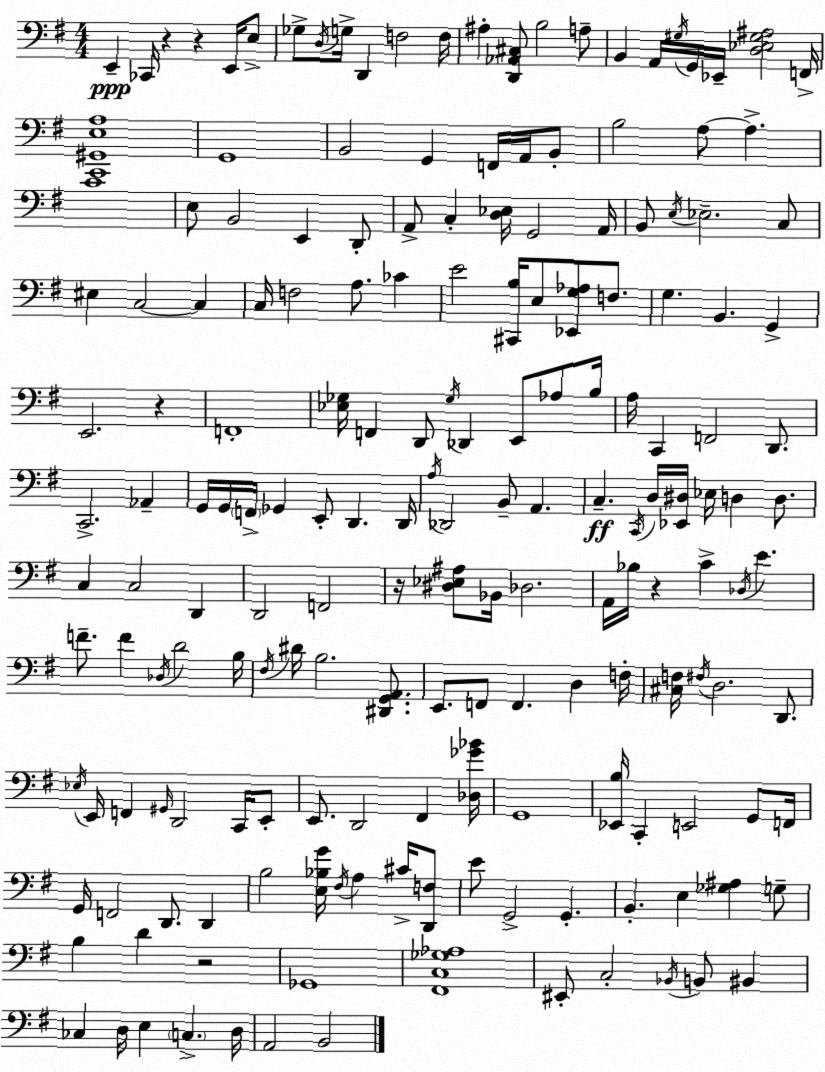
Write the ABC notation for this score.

X:1
T:
M:4/4
L:1/8
K:G clef=bass
!ppp!!tenuto!E,,2 _C,,/2 z2 z2 E,,/2 !accent!E, | !accent!_G, {/D,/2} !accent!=G,/2 D,,2 =F,4 =F,/2 | .^A,2 [D,,_A,,^C,] B,4 !tenuto!=A, | B,,2 A,,/2 {/^G,/2} =G,,/2 !tenuto!_E,,/2 [D,_E,^G,^A,]4 !accent!=F,,/2 |
[C,,^G,,E,A,]8 | G,,8 | B,,4 G,,2 =F,,/2 A,,/2 .B,, | B,4 A,- !accent!A,3 |
C8 | E, B,,4 E,,2 .D,, | !accent!A,, .C,2 [D,_E,]/2 G,,4 A,,/2 | B,, {/E,/2} !tenuto!_E,6 C, |
^E,2 C,4- C,2 | C,/2 =F,4 A,3/2 _C2 | E4 [^C,,B,]/2 E, [_E,,G,_A,] =F,3/2 | G,3 B,,3 !accent!G,,2 |
E,,6 z2 | .=F,,8 | [_E,_G,]/2 =F,,2 D,, {/_G,/2} _D,,2 =E,, _A, B,/2 | A,/2 C,,2 =F,,4 D,,3/2 |
!accent!C,,6 !tenuto!_A,,2 | G,,/2 G,,/2 !accent!=F,,/2 _G,,2 .E,, D,,3 D,,/2 | {/A,/2} _D,,4 !tenuto!B,, A,,3 | !ff!!tenuto!C,3 {/C,,/2} D,/2 [_E,,^D,]/2 _E,/2 =D,2 =D,3/2 |
C,2 C,4 D,,2 | D,,4 =F,,4 | z/2 [^D,_E,^A,] _B,,/2 _D,6 | A,,/2 _B,/2 z2 !accent!C2 {/_D,/2} E3 |
!tenuto!=F3/2 =F2 {/_D,/2} =D4 B,/2 | {/F,/2} ^D/2 B,6 [^D,,G,,A,,]3/2 | E,,3/2 =F,, =F,,3 D,2 .=F,/2 | [^C,=F,]/2 {/^F,/2} D,6 D,,3/2 |
{/_E,/2} =E,,/2 =F,,2 {^G,,/2} D,,4 C,,/2 .=E,, | E,,3/2 D,,4 F,,2 [_D,_G_B]/2 | G,,8 | [_E,,B,]/2 .C,,2 =E,,4 G,, =F,,/2 |
G,,/2 =F,,4 D,,3/2 D,,2 | B,4 [E,_B,G]/2 {/F,/2} A,2 !accent!^C/2 [D,,=F,] | E !accent!G,,4 .G,,3 | .B,,3 E,2 [_G,^A,]2 !tenuto!=G, |
B,2 D2 z4 | _G,,8 | [F,,C,_G,_A,]8 | .^E,, .C,4 {/_B,,/2} =B,, ^B,,2 |
_C,2 D,/2 E,2 !accent!=C,3 D,/2 | A,,4 B,,4 |]